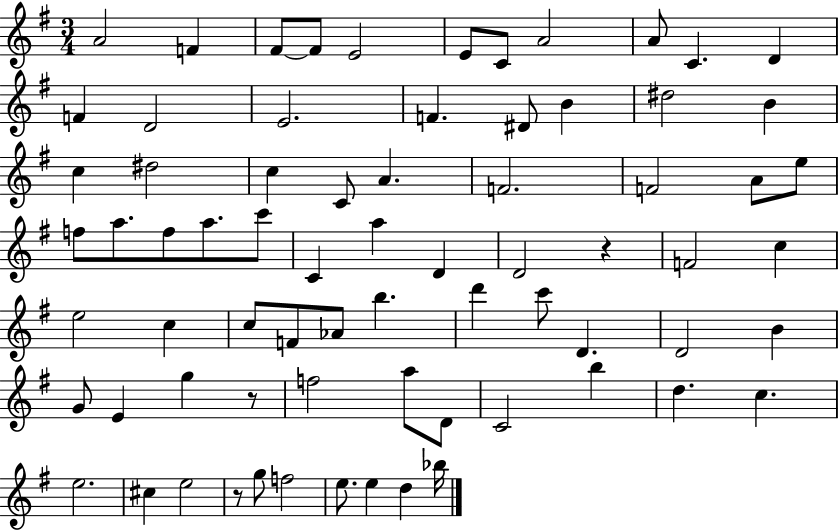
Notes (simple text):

A4/h F4/q F#4/e F#4/e E4/h E4/e C4/e A4/h A4/e C4/q. D4/q F4/q D4/h E4/h. F4/q. D#4/e B4/q D#5/h B4/q C5/q D#5/h C5/q C4/e A4/q. F4/h. F4/h A4/e E5/e F5/e A5/e. F5/e A5/e. C6/e C4/q A5/q D4/q D4/h R/q F4/h C5/q E5/h C5/q C5/e F4/e Ab4/e B5/q. D6/q C6/e D4/q. D4/h B4/q G4/e E4/q G5/q R/e F5/h A5/e D4/e C4/h B5/q D5/q. C5/q. E5/h. C#5/q E5/h R/e G5/e F5/h E5/e. E5/q D5/q Bb5/s